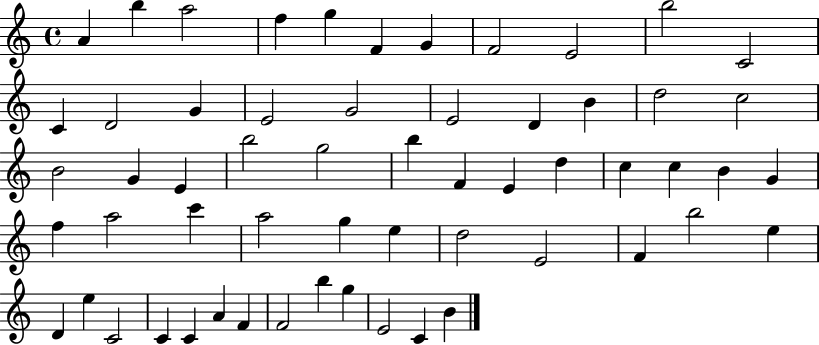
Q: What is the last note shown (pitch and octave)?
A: B4